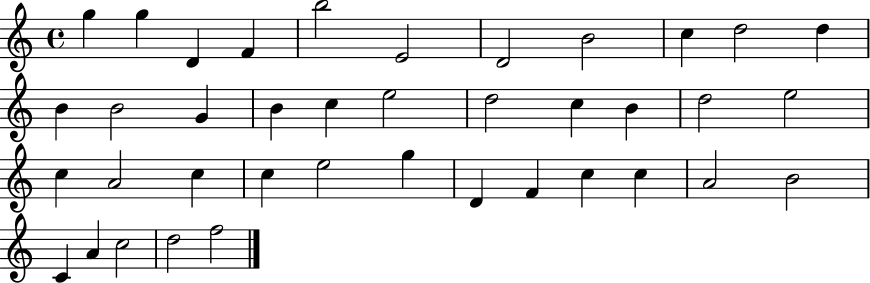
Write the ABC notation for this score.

X:1
T:
M:C
L:1/8
K:C
g2 g2 D2 F2 | b4 E4 | D4 B4 | c2 d4 d2 |
B2 B4 G2 | B2 c2 e4 | d4 c2 B2 | d4 e4 |
c2 A4 c2 | c2 e4 g2 | D2 F2 c2 c2 | A4 B4 |
C2 A2 c4 | d4 f4 |]